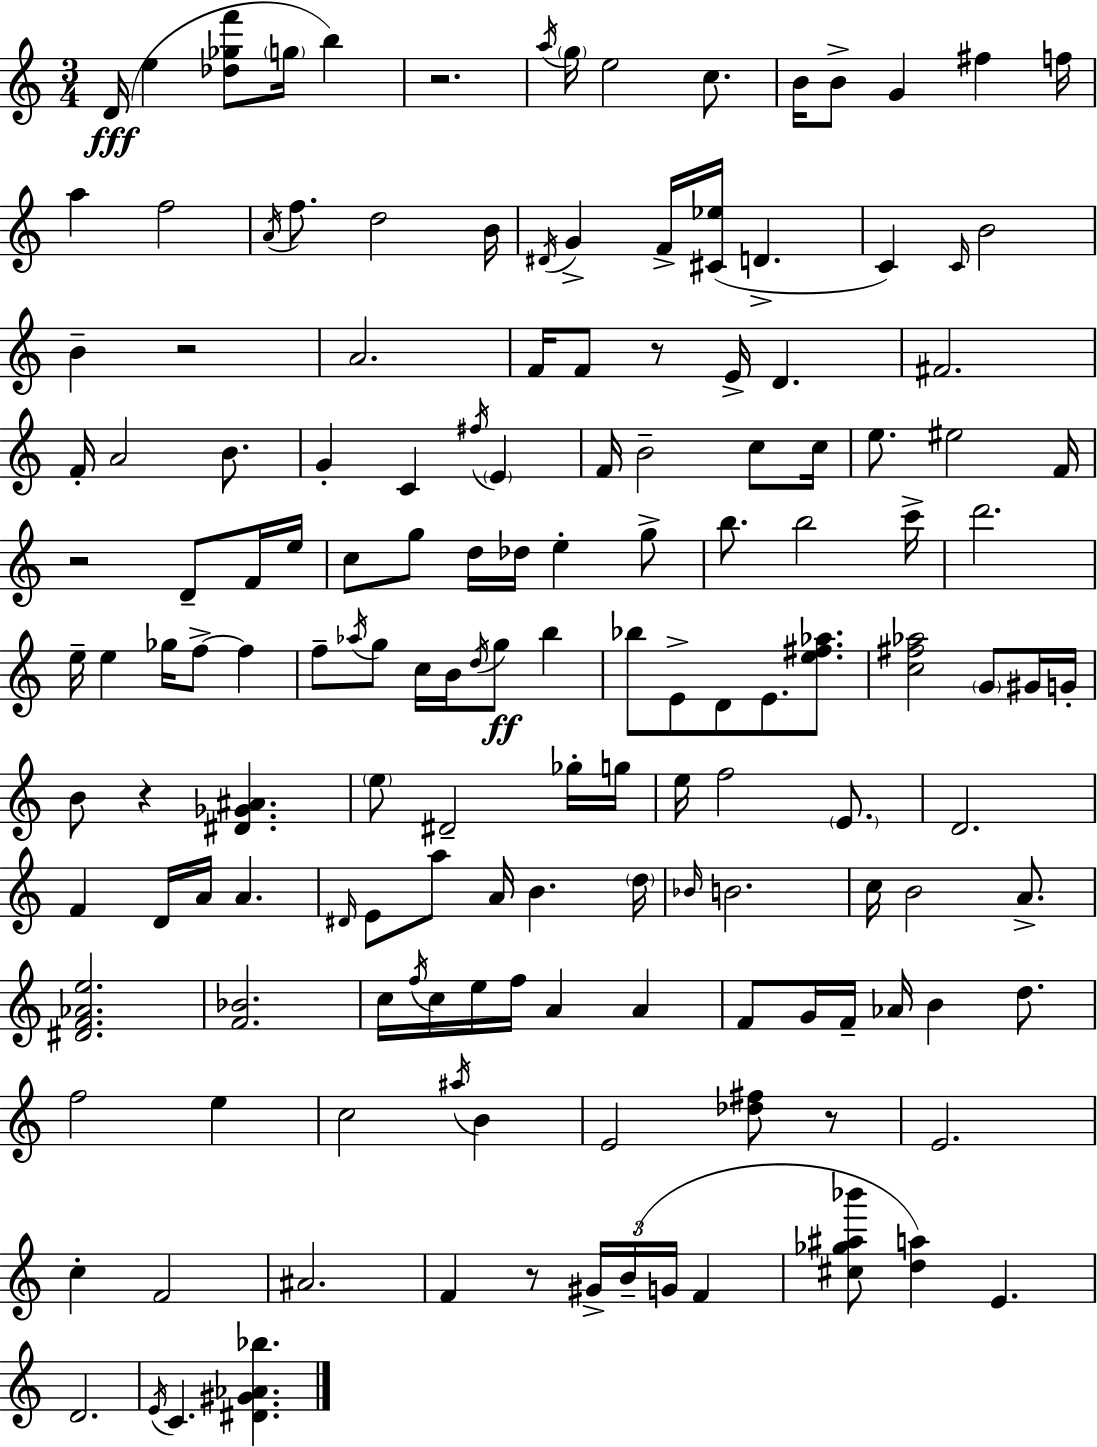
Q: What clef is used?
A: treble